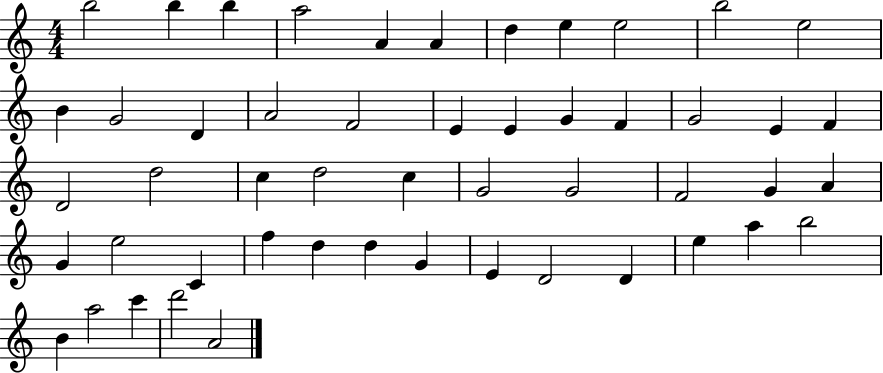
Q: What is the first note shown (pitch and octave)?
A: B5